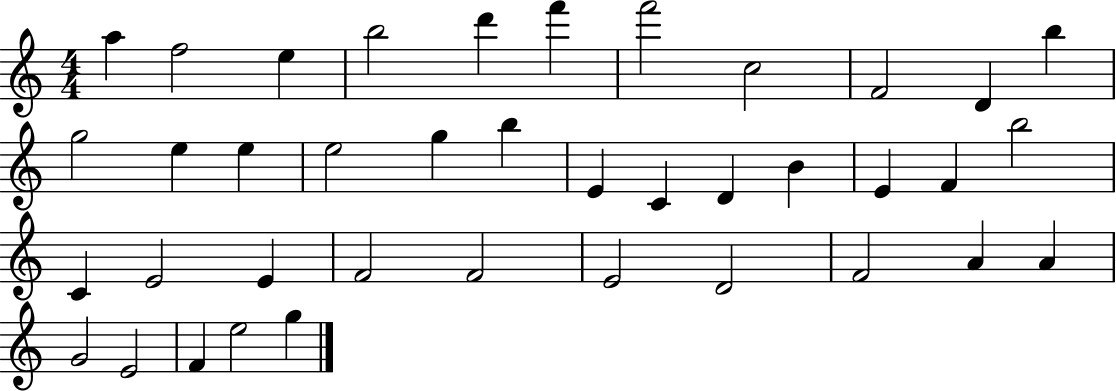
X:1
T:
M:4/4
L:1/8
K:C
a2 f4 e2 | b4 d'2 f'2 | f'4 c4 | F4 D2 b2 |
g4 e2 e2 | e4 g2 b2 | E2 C2 D2 B2 | E2 F2 b4 |
C2 E4 E2 | F4 F4 | E4 D4 | F4 A2 A2 |
G4 E4 | F2 e4 g2 |]